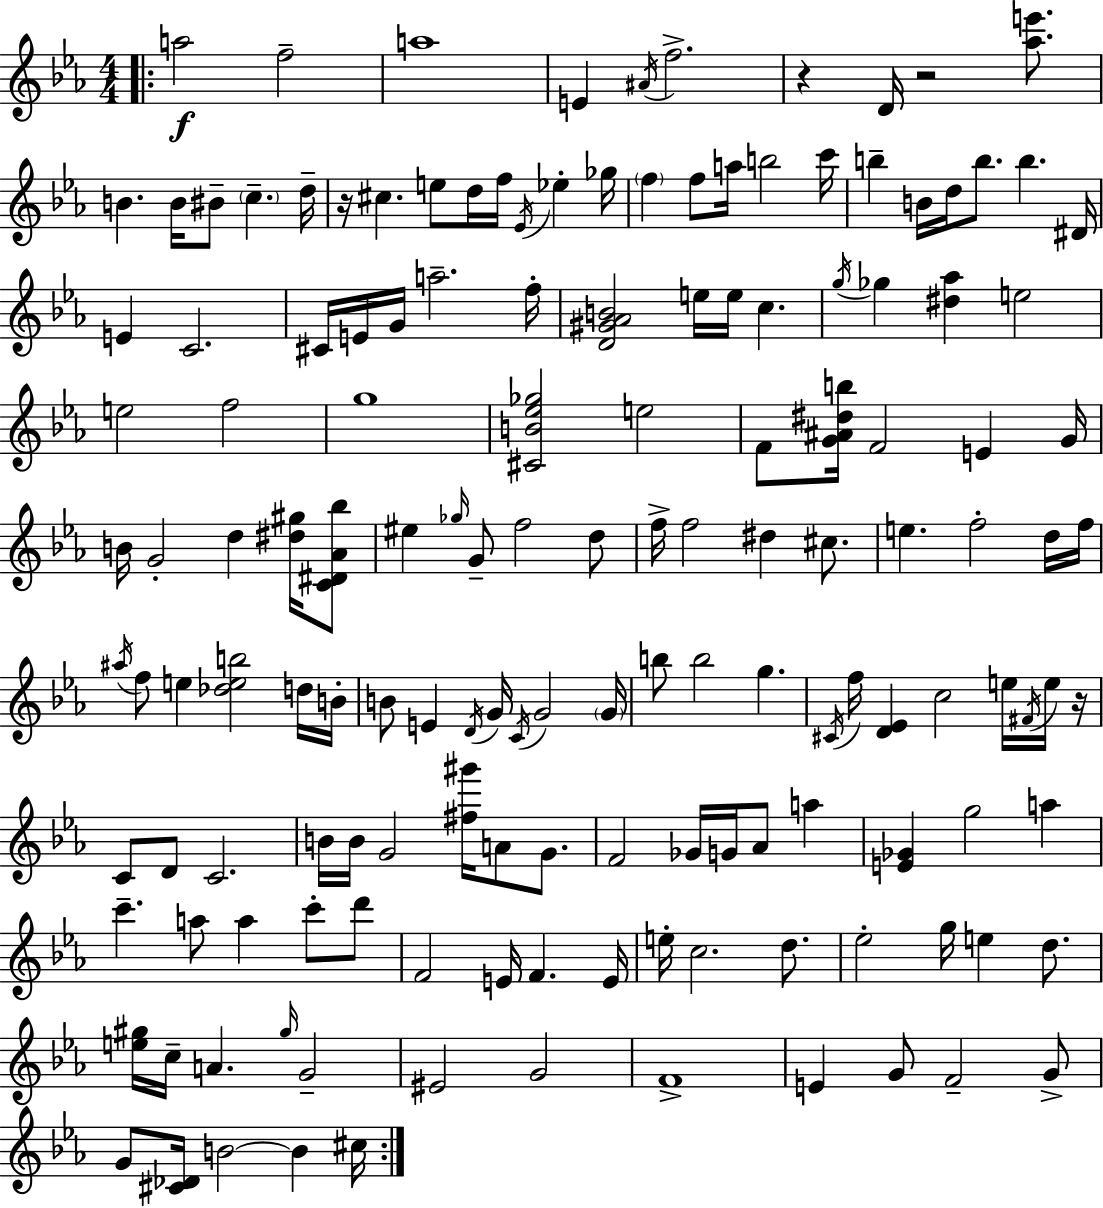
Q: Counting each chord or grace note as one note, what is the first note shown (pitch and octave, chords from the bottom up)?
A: A5